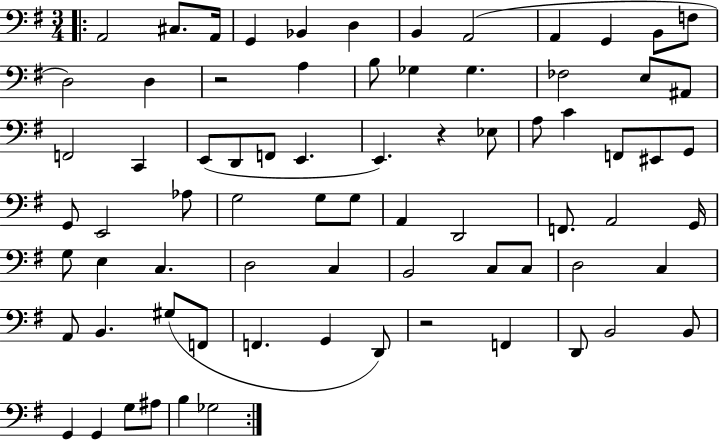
X:1
T:
M:3/4
L:1/8
K:G clef=bass
|: A,,4 ^C,3/2 A,,/2 | G,,2 _B,,2 D,2 | B,,2 (A,,4 | A,,2 G,,2 B,, =F, |
D,4) D,2 | z4 A,2 | B, _G,2 _G,3 | _F,4 E, ^A,, |
=F,,4 C,,2 | (E,, D,, =F,, E,,3 | E,,3) z2 _E, | A, C2 =F,, ^E,, G,, |
G,, E,,4 _A, | G,4 G, G, | A,,2 D,,4 | =F,,3/2 A,,4 G,,/2 |
G, E,2 C,3 | D,4 C,2 | B,,4 C, C, | D,4 C,2 |
A,, B,,3 (^G, =F,, | =F,,3 G,,2 D,,) | z4 =F,,2 | D,, B,,4 B,, |
G,,2 G,,2 G, ^A, | B,2 _G,4 :|